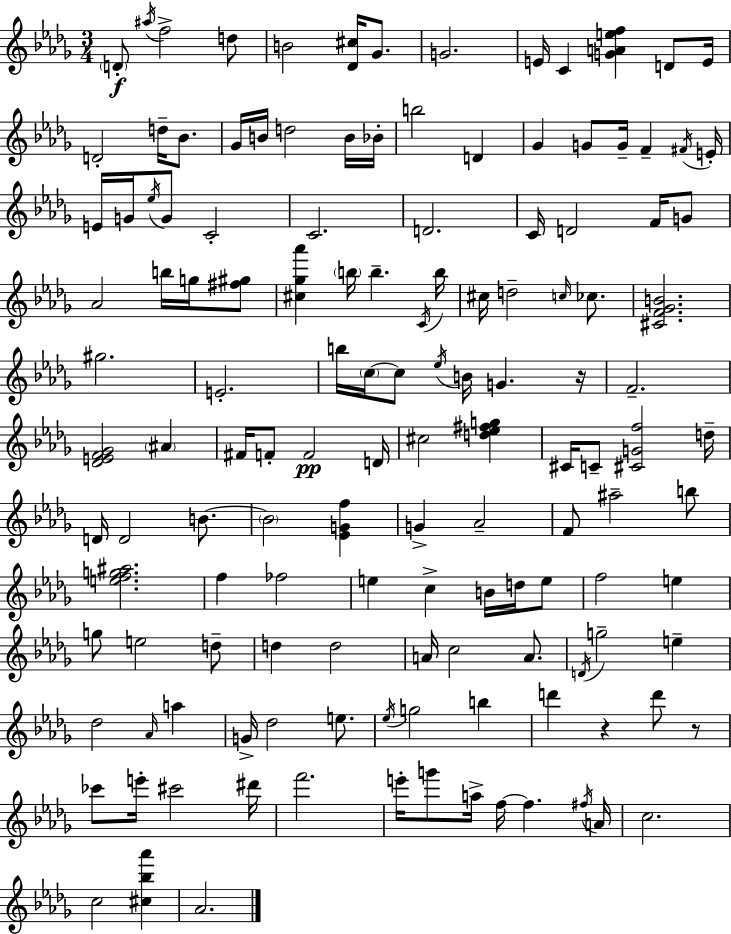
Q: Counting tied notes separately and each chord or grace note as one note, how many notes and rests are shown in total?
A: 136